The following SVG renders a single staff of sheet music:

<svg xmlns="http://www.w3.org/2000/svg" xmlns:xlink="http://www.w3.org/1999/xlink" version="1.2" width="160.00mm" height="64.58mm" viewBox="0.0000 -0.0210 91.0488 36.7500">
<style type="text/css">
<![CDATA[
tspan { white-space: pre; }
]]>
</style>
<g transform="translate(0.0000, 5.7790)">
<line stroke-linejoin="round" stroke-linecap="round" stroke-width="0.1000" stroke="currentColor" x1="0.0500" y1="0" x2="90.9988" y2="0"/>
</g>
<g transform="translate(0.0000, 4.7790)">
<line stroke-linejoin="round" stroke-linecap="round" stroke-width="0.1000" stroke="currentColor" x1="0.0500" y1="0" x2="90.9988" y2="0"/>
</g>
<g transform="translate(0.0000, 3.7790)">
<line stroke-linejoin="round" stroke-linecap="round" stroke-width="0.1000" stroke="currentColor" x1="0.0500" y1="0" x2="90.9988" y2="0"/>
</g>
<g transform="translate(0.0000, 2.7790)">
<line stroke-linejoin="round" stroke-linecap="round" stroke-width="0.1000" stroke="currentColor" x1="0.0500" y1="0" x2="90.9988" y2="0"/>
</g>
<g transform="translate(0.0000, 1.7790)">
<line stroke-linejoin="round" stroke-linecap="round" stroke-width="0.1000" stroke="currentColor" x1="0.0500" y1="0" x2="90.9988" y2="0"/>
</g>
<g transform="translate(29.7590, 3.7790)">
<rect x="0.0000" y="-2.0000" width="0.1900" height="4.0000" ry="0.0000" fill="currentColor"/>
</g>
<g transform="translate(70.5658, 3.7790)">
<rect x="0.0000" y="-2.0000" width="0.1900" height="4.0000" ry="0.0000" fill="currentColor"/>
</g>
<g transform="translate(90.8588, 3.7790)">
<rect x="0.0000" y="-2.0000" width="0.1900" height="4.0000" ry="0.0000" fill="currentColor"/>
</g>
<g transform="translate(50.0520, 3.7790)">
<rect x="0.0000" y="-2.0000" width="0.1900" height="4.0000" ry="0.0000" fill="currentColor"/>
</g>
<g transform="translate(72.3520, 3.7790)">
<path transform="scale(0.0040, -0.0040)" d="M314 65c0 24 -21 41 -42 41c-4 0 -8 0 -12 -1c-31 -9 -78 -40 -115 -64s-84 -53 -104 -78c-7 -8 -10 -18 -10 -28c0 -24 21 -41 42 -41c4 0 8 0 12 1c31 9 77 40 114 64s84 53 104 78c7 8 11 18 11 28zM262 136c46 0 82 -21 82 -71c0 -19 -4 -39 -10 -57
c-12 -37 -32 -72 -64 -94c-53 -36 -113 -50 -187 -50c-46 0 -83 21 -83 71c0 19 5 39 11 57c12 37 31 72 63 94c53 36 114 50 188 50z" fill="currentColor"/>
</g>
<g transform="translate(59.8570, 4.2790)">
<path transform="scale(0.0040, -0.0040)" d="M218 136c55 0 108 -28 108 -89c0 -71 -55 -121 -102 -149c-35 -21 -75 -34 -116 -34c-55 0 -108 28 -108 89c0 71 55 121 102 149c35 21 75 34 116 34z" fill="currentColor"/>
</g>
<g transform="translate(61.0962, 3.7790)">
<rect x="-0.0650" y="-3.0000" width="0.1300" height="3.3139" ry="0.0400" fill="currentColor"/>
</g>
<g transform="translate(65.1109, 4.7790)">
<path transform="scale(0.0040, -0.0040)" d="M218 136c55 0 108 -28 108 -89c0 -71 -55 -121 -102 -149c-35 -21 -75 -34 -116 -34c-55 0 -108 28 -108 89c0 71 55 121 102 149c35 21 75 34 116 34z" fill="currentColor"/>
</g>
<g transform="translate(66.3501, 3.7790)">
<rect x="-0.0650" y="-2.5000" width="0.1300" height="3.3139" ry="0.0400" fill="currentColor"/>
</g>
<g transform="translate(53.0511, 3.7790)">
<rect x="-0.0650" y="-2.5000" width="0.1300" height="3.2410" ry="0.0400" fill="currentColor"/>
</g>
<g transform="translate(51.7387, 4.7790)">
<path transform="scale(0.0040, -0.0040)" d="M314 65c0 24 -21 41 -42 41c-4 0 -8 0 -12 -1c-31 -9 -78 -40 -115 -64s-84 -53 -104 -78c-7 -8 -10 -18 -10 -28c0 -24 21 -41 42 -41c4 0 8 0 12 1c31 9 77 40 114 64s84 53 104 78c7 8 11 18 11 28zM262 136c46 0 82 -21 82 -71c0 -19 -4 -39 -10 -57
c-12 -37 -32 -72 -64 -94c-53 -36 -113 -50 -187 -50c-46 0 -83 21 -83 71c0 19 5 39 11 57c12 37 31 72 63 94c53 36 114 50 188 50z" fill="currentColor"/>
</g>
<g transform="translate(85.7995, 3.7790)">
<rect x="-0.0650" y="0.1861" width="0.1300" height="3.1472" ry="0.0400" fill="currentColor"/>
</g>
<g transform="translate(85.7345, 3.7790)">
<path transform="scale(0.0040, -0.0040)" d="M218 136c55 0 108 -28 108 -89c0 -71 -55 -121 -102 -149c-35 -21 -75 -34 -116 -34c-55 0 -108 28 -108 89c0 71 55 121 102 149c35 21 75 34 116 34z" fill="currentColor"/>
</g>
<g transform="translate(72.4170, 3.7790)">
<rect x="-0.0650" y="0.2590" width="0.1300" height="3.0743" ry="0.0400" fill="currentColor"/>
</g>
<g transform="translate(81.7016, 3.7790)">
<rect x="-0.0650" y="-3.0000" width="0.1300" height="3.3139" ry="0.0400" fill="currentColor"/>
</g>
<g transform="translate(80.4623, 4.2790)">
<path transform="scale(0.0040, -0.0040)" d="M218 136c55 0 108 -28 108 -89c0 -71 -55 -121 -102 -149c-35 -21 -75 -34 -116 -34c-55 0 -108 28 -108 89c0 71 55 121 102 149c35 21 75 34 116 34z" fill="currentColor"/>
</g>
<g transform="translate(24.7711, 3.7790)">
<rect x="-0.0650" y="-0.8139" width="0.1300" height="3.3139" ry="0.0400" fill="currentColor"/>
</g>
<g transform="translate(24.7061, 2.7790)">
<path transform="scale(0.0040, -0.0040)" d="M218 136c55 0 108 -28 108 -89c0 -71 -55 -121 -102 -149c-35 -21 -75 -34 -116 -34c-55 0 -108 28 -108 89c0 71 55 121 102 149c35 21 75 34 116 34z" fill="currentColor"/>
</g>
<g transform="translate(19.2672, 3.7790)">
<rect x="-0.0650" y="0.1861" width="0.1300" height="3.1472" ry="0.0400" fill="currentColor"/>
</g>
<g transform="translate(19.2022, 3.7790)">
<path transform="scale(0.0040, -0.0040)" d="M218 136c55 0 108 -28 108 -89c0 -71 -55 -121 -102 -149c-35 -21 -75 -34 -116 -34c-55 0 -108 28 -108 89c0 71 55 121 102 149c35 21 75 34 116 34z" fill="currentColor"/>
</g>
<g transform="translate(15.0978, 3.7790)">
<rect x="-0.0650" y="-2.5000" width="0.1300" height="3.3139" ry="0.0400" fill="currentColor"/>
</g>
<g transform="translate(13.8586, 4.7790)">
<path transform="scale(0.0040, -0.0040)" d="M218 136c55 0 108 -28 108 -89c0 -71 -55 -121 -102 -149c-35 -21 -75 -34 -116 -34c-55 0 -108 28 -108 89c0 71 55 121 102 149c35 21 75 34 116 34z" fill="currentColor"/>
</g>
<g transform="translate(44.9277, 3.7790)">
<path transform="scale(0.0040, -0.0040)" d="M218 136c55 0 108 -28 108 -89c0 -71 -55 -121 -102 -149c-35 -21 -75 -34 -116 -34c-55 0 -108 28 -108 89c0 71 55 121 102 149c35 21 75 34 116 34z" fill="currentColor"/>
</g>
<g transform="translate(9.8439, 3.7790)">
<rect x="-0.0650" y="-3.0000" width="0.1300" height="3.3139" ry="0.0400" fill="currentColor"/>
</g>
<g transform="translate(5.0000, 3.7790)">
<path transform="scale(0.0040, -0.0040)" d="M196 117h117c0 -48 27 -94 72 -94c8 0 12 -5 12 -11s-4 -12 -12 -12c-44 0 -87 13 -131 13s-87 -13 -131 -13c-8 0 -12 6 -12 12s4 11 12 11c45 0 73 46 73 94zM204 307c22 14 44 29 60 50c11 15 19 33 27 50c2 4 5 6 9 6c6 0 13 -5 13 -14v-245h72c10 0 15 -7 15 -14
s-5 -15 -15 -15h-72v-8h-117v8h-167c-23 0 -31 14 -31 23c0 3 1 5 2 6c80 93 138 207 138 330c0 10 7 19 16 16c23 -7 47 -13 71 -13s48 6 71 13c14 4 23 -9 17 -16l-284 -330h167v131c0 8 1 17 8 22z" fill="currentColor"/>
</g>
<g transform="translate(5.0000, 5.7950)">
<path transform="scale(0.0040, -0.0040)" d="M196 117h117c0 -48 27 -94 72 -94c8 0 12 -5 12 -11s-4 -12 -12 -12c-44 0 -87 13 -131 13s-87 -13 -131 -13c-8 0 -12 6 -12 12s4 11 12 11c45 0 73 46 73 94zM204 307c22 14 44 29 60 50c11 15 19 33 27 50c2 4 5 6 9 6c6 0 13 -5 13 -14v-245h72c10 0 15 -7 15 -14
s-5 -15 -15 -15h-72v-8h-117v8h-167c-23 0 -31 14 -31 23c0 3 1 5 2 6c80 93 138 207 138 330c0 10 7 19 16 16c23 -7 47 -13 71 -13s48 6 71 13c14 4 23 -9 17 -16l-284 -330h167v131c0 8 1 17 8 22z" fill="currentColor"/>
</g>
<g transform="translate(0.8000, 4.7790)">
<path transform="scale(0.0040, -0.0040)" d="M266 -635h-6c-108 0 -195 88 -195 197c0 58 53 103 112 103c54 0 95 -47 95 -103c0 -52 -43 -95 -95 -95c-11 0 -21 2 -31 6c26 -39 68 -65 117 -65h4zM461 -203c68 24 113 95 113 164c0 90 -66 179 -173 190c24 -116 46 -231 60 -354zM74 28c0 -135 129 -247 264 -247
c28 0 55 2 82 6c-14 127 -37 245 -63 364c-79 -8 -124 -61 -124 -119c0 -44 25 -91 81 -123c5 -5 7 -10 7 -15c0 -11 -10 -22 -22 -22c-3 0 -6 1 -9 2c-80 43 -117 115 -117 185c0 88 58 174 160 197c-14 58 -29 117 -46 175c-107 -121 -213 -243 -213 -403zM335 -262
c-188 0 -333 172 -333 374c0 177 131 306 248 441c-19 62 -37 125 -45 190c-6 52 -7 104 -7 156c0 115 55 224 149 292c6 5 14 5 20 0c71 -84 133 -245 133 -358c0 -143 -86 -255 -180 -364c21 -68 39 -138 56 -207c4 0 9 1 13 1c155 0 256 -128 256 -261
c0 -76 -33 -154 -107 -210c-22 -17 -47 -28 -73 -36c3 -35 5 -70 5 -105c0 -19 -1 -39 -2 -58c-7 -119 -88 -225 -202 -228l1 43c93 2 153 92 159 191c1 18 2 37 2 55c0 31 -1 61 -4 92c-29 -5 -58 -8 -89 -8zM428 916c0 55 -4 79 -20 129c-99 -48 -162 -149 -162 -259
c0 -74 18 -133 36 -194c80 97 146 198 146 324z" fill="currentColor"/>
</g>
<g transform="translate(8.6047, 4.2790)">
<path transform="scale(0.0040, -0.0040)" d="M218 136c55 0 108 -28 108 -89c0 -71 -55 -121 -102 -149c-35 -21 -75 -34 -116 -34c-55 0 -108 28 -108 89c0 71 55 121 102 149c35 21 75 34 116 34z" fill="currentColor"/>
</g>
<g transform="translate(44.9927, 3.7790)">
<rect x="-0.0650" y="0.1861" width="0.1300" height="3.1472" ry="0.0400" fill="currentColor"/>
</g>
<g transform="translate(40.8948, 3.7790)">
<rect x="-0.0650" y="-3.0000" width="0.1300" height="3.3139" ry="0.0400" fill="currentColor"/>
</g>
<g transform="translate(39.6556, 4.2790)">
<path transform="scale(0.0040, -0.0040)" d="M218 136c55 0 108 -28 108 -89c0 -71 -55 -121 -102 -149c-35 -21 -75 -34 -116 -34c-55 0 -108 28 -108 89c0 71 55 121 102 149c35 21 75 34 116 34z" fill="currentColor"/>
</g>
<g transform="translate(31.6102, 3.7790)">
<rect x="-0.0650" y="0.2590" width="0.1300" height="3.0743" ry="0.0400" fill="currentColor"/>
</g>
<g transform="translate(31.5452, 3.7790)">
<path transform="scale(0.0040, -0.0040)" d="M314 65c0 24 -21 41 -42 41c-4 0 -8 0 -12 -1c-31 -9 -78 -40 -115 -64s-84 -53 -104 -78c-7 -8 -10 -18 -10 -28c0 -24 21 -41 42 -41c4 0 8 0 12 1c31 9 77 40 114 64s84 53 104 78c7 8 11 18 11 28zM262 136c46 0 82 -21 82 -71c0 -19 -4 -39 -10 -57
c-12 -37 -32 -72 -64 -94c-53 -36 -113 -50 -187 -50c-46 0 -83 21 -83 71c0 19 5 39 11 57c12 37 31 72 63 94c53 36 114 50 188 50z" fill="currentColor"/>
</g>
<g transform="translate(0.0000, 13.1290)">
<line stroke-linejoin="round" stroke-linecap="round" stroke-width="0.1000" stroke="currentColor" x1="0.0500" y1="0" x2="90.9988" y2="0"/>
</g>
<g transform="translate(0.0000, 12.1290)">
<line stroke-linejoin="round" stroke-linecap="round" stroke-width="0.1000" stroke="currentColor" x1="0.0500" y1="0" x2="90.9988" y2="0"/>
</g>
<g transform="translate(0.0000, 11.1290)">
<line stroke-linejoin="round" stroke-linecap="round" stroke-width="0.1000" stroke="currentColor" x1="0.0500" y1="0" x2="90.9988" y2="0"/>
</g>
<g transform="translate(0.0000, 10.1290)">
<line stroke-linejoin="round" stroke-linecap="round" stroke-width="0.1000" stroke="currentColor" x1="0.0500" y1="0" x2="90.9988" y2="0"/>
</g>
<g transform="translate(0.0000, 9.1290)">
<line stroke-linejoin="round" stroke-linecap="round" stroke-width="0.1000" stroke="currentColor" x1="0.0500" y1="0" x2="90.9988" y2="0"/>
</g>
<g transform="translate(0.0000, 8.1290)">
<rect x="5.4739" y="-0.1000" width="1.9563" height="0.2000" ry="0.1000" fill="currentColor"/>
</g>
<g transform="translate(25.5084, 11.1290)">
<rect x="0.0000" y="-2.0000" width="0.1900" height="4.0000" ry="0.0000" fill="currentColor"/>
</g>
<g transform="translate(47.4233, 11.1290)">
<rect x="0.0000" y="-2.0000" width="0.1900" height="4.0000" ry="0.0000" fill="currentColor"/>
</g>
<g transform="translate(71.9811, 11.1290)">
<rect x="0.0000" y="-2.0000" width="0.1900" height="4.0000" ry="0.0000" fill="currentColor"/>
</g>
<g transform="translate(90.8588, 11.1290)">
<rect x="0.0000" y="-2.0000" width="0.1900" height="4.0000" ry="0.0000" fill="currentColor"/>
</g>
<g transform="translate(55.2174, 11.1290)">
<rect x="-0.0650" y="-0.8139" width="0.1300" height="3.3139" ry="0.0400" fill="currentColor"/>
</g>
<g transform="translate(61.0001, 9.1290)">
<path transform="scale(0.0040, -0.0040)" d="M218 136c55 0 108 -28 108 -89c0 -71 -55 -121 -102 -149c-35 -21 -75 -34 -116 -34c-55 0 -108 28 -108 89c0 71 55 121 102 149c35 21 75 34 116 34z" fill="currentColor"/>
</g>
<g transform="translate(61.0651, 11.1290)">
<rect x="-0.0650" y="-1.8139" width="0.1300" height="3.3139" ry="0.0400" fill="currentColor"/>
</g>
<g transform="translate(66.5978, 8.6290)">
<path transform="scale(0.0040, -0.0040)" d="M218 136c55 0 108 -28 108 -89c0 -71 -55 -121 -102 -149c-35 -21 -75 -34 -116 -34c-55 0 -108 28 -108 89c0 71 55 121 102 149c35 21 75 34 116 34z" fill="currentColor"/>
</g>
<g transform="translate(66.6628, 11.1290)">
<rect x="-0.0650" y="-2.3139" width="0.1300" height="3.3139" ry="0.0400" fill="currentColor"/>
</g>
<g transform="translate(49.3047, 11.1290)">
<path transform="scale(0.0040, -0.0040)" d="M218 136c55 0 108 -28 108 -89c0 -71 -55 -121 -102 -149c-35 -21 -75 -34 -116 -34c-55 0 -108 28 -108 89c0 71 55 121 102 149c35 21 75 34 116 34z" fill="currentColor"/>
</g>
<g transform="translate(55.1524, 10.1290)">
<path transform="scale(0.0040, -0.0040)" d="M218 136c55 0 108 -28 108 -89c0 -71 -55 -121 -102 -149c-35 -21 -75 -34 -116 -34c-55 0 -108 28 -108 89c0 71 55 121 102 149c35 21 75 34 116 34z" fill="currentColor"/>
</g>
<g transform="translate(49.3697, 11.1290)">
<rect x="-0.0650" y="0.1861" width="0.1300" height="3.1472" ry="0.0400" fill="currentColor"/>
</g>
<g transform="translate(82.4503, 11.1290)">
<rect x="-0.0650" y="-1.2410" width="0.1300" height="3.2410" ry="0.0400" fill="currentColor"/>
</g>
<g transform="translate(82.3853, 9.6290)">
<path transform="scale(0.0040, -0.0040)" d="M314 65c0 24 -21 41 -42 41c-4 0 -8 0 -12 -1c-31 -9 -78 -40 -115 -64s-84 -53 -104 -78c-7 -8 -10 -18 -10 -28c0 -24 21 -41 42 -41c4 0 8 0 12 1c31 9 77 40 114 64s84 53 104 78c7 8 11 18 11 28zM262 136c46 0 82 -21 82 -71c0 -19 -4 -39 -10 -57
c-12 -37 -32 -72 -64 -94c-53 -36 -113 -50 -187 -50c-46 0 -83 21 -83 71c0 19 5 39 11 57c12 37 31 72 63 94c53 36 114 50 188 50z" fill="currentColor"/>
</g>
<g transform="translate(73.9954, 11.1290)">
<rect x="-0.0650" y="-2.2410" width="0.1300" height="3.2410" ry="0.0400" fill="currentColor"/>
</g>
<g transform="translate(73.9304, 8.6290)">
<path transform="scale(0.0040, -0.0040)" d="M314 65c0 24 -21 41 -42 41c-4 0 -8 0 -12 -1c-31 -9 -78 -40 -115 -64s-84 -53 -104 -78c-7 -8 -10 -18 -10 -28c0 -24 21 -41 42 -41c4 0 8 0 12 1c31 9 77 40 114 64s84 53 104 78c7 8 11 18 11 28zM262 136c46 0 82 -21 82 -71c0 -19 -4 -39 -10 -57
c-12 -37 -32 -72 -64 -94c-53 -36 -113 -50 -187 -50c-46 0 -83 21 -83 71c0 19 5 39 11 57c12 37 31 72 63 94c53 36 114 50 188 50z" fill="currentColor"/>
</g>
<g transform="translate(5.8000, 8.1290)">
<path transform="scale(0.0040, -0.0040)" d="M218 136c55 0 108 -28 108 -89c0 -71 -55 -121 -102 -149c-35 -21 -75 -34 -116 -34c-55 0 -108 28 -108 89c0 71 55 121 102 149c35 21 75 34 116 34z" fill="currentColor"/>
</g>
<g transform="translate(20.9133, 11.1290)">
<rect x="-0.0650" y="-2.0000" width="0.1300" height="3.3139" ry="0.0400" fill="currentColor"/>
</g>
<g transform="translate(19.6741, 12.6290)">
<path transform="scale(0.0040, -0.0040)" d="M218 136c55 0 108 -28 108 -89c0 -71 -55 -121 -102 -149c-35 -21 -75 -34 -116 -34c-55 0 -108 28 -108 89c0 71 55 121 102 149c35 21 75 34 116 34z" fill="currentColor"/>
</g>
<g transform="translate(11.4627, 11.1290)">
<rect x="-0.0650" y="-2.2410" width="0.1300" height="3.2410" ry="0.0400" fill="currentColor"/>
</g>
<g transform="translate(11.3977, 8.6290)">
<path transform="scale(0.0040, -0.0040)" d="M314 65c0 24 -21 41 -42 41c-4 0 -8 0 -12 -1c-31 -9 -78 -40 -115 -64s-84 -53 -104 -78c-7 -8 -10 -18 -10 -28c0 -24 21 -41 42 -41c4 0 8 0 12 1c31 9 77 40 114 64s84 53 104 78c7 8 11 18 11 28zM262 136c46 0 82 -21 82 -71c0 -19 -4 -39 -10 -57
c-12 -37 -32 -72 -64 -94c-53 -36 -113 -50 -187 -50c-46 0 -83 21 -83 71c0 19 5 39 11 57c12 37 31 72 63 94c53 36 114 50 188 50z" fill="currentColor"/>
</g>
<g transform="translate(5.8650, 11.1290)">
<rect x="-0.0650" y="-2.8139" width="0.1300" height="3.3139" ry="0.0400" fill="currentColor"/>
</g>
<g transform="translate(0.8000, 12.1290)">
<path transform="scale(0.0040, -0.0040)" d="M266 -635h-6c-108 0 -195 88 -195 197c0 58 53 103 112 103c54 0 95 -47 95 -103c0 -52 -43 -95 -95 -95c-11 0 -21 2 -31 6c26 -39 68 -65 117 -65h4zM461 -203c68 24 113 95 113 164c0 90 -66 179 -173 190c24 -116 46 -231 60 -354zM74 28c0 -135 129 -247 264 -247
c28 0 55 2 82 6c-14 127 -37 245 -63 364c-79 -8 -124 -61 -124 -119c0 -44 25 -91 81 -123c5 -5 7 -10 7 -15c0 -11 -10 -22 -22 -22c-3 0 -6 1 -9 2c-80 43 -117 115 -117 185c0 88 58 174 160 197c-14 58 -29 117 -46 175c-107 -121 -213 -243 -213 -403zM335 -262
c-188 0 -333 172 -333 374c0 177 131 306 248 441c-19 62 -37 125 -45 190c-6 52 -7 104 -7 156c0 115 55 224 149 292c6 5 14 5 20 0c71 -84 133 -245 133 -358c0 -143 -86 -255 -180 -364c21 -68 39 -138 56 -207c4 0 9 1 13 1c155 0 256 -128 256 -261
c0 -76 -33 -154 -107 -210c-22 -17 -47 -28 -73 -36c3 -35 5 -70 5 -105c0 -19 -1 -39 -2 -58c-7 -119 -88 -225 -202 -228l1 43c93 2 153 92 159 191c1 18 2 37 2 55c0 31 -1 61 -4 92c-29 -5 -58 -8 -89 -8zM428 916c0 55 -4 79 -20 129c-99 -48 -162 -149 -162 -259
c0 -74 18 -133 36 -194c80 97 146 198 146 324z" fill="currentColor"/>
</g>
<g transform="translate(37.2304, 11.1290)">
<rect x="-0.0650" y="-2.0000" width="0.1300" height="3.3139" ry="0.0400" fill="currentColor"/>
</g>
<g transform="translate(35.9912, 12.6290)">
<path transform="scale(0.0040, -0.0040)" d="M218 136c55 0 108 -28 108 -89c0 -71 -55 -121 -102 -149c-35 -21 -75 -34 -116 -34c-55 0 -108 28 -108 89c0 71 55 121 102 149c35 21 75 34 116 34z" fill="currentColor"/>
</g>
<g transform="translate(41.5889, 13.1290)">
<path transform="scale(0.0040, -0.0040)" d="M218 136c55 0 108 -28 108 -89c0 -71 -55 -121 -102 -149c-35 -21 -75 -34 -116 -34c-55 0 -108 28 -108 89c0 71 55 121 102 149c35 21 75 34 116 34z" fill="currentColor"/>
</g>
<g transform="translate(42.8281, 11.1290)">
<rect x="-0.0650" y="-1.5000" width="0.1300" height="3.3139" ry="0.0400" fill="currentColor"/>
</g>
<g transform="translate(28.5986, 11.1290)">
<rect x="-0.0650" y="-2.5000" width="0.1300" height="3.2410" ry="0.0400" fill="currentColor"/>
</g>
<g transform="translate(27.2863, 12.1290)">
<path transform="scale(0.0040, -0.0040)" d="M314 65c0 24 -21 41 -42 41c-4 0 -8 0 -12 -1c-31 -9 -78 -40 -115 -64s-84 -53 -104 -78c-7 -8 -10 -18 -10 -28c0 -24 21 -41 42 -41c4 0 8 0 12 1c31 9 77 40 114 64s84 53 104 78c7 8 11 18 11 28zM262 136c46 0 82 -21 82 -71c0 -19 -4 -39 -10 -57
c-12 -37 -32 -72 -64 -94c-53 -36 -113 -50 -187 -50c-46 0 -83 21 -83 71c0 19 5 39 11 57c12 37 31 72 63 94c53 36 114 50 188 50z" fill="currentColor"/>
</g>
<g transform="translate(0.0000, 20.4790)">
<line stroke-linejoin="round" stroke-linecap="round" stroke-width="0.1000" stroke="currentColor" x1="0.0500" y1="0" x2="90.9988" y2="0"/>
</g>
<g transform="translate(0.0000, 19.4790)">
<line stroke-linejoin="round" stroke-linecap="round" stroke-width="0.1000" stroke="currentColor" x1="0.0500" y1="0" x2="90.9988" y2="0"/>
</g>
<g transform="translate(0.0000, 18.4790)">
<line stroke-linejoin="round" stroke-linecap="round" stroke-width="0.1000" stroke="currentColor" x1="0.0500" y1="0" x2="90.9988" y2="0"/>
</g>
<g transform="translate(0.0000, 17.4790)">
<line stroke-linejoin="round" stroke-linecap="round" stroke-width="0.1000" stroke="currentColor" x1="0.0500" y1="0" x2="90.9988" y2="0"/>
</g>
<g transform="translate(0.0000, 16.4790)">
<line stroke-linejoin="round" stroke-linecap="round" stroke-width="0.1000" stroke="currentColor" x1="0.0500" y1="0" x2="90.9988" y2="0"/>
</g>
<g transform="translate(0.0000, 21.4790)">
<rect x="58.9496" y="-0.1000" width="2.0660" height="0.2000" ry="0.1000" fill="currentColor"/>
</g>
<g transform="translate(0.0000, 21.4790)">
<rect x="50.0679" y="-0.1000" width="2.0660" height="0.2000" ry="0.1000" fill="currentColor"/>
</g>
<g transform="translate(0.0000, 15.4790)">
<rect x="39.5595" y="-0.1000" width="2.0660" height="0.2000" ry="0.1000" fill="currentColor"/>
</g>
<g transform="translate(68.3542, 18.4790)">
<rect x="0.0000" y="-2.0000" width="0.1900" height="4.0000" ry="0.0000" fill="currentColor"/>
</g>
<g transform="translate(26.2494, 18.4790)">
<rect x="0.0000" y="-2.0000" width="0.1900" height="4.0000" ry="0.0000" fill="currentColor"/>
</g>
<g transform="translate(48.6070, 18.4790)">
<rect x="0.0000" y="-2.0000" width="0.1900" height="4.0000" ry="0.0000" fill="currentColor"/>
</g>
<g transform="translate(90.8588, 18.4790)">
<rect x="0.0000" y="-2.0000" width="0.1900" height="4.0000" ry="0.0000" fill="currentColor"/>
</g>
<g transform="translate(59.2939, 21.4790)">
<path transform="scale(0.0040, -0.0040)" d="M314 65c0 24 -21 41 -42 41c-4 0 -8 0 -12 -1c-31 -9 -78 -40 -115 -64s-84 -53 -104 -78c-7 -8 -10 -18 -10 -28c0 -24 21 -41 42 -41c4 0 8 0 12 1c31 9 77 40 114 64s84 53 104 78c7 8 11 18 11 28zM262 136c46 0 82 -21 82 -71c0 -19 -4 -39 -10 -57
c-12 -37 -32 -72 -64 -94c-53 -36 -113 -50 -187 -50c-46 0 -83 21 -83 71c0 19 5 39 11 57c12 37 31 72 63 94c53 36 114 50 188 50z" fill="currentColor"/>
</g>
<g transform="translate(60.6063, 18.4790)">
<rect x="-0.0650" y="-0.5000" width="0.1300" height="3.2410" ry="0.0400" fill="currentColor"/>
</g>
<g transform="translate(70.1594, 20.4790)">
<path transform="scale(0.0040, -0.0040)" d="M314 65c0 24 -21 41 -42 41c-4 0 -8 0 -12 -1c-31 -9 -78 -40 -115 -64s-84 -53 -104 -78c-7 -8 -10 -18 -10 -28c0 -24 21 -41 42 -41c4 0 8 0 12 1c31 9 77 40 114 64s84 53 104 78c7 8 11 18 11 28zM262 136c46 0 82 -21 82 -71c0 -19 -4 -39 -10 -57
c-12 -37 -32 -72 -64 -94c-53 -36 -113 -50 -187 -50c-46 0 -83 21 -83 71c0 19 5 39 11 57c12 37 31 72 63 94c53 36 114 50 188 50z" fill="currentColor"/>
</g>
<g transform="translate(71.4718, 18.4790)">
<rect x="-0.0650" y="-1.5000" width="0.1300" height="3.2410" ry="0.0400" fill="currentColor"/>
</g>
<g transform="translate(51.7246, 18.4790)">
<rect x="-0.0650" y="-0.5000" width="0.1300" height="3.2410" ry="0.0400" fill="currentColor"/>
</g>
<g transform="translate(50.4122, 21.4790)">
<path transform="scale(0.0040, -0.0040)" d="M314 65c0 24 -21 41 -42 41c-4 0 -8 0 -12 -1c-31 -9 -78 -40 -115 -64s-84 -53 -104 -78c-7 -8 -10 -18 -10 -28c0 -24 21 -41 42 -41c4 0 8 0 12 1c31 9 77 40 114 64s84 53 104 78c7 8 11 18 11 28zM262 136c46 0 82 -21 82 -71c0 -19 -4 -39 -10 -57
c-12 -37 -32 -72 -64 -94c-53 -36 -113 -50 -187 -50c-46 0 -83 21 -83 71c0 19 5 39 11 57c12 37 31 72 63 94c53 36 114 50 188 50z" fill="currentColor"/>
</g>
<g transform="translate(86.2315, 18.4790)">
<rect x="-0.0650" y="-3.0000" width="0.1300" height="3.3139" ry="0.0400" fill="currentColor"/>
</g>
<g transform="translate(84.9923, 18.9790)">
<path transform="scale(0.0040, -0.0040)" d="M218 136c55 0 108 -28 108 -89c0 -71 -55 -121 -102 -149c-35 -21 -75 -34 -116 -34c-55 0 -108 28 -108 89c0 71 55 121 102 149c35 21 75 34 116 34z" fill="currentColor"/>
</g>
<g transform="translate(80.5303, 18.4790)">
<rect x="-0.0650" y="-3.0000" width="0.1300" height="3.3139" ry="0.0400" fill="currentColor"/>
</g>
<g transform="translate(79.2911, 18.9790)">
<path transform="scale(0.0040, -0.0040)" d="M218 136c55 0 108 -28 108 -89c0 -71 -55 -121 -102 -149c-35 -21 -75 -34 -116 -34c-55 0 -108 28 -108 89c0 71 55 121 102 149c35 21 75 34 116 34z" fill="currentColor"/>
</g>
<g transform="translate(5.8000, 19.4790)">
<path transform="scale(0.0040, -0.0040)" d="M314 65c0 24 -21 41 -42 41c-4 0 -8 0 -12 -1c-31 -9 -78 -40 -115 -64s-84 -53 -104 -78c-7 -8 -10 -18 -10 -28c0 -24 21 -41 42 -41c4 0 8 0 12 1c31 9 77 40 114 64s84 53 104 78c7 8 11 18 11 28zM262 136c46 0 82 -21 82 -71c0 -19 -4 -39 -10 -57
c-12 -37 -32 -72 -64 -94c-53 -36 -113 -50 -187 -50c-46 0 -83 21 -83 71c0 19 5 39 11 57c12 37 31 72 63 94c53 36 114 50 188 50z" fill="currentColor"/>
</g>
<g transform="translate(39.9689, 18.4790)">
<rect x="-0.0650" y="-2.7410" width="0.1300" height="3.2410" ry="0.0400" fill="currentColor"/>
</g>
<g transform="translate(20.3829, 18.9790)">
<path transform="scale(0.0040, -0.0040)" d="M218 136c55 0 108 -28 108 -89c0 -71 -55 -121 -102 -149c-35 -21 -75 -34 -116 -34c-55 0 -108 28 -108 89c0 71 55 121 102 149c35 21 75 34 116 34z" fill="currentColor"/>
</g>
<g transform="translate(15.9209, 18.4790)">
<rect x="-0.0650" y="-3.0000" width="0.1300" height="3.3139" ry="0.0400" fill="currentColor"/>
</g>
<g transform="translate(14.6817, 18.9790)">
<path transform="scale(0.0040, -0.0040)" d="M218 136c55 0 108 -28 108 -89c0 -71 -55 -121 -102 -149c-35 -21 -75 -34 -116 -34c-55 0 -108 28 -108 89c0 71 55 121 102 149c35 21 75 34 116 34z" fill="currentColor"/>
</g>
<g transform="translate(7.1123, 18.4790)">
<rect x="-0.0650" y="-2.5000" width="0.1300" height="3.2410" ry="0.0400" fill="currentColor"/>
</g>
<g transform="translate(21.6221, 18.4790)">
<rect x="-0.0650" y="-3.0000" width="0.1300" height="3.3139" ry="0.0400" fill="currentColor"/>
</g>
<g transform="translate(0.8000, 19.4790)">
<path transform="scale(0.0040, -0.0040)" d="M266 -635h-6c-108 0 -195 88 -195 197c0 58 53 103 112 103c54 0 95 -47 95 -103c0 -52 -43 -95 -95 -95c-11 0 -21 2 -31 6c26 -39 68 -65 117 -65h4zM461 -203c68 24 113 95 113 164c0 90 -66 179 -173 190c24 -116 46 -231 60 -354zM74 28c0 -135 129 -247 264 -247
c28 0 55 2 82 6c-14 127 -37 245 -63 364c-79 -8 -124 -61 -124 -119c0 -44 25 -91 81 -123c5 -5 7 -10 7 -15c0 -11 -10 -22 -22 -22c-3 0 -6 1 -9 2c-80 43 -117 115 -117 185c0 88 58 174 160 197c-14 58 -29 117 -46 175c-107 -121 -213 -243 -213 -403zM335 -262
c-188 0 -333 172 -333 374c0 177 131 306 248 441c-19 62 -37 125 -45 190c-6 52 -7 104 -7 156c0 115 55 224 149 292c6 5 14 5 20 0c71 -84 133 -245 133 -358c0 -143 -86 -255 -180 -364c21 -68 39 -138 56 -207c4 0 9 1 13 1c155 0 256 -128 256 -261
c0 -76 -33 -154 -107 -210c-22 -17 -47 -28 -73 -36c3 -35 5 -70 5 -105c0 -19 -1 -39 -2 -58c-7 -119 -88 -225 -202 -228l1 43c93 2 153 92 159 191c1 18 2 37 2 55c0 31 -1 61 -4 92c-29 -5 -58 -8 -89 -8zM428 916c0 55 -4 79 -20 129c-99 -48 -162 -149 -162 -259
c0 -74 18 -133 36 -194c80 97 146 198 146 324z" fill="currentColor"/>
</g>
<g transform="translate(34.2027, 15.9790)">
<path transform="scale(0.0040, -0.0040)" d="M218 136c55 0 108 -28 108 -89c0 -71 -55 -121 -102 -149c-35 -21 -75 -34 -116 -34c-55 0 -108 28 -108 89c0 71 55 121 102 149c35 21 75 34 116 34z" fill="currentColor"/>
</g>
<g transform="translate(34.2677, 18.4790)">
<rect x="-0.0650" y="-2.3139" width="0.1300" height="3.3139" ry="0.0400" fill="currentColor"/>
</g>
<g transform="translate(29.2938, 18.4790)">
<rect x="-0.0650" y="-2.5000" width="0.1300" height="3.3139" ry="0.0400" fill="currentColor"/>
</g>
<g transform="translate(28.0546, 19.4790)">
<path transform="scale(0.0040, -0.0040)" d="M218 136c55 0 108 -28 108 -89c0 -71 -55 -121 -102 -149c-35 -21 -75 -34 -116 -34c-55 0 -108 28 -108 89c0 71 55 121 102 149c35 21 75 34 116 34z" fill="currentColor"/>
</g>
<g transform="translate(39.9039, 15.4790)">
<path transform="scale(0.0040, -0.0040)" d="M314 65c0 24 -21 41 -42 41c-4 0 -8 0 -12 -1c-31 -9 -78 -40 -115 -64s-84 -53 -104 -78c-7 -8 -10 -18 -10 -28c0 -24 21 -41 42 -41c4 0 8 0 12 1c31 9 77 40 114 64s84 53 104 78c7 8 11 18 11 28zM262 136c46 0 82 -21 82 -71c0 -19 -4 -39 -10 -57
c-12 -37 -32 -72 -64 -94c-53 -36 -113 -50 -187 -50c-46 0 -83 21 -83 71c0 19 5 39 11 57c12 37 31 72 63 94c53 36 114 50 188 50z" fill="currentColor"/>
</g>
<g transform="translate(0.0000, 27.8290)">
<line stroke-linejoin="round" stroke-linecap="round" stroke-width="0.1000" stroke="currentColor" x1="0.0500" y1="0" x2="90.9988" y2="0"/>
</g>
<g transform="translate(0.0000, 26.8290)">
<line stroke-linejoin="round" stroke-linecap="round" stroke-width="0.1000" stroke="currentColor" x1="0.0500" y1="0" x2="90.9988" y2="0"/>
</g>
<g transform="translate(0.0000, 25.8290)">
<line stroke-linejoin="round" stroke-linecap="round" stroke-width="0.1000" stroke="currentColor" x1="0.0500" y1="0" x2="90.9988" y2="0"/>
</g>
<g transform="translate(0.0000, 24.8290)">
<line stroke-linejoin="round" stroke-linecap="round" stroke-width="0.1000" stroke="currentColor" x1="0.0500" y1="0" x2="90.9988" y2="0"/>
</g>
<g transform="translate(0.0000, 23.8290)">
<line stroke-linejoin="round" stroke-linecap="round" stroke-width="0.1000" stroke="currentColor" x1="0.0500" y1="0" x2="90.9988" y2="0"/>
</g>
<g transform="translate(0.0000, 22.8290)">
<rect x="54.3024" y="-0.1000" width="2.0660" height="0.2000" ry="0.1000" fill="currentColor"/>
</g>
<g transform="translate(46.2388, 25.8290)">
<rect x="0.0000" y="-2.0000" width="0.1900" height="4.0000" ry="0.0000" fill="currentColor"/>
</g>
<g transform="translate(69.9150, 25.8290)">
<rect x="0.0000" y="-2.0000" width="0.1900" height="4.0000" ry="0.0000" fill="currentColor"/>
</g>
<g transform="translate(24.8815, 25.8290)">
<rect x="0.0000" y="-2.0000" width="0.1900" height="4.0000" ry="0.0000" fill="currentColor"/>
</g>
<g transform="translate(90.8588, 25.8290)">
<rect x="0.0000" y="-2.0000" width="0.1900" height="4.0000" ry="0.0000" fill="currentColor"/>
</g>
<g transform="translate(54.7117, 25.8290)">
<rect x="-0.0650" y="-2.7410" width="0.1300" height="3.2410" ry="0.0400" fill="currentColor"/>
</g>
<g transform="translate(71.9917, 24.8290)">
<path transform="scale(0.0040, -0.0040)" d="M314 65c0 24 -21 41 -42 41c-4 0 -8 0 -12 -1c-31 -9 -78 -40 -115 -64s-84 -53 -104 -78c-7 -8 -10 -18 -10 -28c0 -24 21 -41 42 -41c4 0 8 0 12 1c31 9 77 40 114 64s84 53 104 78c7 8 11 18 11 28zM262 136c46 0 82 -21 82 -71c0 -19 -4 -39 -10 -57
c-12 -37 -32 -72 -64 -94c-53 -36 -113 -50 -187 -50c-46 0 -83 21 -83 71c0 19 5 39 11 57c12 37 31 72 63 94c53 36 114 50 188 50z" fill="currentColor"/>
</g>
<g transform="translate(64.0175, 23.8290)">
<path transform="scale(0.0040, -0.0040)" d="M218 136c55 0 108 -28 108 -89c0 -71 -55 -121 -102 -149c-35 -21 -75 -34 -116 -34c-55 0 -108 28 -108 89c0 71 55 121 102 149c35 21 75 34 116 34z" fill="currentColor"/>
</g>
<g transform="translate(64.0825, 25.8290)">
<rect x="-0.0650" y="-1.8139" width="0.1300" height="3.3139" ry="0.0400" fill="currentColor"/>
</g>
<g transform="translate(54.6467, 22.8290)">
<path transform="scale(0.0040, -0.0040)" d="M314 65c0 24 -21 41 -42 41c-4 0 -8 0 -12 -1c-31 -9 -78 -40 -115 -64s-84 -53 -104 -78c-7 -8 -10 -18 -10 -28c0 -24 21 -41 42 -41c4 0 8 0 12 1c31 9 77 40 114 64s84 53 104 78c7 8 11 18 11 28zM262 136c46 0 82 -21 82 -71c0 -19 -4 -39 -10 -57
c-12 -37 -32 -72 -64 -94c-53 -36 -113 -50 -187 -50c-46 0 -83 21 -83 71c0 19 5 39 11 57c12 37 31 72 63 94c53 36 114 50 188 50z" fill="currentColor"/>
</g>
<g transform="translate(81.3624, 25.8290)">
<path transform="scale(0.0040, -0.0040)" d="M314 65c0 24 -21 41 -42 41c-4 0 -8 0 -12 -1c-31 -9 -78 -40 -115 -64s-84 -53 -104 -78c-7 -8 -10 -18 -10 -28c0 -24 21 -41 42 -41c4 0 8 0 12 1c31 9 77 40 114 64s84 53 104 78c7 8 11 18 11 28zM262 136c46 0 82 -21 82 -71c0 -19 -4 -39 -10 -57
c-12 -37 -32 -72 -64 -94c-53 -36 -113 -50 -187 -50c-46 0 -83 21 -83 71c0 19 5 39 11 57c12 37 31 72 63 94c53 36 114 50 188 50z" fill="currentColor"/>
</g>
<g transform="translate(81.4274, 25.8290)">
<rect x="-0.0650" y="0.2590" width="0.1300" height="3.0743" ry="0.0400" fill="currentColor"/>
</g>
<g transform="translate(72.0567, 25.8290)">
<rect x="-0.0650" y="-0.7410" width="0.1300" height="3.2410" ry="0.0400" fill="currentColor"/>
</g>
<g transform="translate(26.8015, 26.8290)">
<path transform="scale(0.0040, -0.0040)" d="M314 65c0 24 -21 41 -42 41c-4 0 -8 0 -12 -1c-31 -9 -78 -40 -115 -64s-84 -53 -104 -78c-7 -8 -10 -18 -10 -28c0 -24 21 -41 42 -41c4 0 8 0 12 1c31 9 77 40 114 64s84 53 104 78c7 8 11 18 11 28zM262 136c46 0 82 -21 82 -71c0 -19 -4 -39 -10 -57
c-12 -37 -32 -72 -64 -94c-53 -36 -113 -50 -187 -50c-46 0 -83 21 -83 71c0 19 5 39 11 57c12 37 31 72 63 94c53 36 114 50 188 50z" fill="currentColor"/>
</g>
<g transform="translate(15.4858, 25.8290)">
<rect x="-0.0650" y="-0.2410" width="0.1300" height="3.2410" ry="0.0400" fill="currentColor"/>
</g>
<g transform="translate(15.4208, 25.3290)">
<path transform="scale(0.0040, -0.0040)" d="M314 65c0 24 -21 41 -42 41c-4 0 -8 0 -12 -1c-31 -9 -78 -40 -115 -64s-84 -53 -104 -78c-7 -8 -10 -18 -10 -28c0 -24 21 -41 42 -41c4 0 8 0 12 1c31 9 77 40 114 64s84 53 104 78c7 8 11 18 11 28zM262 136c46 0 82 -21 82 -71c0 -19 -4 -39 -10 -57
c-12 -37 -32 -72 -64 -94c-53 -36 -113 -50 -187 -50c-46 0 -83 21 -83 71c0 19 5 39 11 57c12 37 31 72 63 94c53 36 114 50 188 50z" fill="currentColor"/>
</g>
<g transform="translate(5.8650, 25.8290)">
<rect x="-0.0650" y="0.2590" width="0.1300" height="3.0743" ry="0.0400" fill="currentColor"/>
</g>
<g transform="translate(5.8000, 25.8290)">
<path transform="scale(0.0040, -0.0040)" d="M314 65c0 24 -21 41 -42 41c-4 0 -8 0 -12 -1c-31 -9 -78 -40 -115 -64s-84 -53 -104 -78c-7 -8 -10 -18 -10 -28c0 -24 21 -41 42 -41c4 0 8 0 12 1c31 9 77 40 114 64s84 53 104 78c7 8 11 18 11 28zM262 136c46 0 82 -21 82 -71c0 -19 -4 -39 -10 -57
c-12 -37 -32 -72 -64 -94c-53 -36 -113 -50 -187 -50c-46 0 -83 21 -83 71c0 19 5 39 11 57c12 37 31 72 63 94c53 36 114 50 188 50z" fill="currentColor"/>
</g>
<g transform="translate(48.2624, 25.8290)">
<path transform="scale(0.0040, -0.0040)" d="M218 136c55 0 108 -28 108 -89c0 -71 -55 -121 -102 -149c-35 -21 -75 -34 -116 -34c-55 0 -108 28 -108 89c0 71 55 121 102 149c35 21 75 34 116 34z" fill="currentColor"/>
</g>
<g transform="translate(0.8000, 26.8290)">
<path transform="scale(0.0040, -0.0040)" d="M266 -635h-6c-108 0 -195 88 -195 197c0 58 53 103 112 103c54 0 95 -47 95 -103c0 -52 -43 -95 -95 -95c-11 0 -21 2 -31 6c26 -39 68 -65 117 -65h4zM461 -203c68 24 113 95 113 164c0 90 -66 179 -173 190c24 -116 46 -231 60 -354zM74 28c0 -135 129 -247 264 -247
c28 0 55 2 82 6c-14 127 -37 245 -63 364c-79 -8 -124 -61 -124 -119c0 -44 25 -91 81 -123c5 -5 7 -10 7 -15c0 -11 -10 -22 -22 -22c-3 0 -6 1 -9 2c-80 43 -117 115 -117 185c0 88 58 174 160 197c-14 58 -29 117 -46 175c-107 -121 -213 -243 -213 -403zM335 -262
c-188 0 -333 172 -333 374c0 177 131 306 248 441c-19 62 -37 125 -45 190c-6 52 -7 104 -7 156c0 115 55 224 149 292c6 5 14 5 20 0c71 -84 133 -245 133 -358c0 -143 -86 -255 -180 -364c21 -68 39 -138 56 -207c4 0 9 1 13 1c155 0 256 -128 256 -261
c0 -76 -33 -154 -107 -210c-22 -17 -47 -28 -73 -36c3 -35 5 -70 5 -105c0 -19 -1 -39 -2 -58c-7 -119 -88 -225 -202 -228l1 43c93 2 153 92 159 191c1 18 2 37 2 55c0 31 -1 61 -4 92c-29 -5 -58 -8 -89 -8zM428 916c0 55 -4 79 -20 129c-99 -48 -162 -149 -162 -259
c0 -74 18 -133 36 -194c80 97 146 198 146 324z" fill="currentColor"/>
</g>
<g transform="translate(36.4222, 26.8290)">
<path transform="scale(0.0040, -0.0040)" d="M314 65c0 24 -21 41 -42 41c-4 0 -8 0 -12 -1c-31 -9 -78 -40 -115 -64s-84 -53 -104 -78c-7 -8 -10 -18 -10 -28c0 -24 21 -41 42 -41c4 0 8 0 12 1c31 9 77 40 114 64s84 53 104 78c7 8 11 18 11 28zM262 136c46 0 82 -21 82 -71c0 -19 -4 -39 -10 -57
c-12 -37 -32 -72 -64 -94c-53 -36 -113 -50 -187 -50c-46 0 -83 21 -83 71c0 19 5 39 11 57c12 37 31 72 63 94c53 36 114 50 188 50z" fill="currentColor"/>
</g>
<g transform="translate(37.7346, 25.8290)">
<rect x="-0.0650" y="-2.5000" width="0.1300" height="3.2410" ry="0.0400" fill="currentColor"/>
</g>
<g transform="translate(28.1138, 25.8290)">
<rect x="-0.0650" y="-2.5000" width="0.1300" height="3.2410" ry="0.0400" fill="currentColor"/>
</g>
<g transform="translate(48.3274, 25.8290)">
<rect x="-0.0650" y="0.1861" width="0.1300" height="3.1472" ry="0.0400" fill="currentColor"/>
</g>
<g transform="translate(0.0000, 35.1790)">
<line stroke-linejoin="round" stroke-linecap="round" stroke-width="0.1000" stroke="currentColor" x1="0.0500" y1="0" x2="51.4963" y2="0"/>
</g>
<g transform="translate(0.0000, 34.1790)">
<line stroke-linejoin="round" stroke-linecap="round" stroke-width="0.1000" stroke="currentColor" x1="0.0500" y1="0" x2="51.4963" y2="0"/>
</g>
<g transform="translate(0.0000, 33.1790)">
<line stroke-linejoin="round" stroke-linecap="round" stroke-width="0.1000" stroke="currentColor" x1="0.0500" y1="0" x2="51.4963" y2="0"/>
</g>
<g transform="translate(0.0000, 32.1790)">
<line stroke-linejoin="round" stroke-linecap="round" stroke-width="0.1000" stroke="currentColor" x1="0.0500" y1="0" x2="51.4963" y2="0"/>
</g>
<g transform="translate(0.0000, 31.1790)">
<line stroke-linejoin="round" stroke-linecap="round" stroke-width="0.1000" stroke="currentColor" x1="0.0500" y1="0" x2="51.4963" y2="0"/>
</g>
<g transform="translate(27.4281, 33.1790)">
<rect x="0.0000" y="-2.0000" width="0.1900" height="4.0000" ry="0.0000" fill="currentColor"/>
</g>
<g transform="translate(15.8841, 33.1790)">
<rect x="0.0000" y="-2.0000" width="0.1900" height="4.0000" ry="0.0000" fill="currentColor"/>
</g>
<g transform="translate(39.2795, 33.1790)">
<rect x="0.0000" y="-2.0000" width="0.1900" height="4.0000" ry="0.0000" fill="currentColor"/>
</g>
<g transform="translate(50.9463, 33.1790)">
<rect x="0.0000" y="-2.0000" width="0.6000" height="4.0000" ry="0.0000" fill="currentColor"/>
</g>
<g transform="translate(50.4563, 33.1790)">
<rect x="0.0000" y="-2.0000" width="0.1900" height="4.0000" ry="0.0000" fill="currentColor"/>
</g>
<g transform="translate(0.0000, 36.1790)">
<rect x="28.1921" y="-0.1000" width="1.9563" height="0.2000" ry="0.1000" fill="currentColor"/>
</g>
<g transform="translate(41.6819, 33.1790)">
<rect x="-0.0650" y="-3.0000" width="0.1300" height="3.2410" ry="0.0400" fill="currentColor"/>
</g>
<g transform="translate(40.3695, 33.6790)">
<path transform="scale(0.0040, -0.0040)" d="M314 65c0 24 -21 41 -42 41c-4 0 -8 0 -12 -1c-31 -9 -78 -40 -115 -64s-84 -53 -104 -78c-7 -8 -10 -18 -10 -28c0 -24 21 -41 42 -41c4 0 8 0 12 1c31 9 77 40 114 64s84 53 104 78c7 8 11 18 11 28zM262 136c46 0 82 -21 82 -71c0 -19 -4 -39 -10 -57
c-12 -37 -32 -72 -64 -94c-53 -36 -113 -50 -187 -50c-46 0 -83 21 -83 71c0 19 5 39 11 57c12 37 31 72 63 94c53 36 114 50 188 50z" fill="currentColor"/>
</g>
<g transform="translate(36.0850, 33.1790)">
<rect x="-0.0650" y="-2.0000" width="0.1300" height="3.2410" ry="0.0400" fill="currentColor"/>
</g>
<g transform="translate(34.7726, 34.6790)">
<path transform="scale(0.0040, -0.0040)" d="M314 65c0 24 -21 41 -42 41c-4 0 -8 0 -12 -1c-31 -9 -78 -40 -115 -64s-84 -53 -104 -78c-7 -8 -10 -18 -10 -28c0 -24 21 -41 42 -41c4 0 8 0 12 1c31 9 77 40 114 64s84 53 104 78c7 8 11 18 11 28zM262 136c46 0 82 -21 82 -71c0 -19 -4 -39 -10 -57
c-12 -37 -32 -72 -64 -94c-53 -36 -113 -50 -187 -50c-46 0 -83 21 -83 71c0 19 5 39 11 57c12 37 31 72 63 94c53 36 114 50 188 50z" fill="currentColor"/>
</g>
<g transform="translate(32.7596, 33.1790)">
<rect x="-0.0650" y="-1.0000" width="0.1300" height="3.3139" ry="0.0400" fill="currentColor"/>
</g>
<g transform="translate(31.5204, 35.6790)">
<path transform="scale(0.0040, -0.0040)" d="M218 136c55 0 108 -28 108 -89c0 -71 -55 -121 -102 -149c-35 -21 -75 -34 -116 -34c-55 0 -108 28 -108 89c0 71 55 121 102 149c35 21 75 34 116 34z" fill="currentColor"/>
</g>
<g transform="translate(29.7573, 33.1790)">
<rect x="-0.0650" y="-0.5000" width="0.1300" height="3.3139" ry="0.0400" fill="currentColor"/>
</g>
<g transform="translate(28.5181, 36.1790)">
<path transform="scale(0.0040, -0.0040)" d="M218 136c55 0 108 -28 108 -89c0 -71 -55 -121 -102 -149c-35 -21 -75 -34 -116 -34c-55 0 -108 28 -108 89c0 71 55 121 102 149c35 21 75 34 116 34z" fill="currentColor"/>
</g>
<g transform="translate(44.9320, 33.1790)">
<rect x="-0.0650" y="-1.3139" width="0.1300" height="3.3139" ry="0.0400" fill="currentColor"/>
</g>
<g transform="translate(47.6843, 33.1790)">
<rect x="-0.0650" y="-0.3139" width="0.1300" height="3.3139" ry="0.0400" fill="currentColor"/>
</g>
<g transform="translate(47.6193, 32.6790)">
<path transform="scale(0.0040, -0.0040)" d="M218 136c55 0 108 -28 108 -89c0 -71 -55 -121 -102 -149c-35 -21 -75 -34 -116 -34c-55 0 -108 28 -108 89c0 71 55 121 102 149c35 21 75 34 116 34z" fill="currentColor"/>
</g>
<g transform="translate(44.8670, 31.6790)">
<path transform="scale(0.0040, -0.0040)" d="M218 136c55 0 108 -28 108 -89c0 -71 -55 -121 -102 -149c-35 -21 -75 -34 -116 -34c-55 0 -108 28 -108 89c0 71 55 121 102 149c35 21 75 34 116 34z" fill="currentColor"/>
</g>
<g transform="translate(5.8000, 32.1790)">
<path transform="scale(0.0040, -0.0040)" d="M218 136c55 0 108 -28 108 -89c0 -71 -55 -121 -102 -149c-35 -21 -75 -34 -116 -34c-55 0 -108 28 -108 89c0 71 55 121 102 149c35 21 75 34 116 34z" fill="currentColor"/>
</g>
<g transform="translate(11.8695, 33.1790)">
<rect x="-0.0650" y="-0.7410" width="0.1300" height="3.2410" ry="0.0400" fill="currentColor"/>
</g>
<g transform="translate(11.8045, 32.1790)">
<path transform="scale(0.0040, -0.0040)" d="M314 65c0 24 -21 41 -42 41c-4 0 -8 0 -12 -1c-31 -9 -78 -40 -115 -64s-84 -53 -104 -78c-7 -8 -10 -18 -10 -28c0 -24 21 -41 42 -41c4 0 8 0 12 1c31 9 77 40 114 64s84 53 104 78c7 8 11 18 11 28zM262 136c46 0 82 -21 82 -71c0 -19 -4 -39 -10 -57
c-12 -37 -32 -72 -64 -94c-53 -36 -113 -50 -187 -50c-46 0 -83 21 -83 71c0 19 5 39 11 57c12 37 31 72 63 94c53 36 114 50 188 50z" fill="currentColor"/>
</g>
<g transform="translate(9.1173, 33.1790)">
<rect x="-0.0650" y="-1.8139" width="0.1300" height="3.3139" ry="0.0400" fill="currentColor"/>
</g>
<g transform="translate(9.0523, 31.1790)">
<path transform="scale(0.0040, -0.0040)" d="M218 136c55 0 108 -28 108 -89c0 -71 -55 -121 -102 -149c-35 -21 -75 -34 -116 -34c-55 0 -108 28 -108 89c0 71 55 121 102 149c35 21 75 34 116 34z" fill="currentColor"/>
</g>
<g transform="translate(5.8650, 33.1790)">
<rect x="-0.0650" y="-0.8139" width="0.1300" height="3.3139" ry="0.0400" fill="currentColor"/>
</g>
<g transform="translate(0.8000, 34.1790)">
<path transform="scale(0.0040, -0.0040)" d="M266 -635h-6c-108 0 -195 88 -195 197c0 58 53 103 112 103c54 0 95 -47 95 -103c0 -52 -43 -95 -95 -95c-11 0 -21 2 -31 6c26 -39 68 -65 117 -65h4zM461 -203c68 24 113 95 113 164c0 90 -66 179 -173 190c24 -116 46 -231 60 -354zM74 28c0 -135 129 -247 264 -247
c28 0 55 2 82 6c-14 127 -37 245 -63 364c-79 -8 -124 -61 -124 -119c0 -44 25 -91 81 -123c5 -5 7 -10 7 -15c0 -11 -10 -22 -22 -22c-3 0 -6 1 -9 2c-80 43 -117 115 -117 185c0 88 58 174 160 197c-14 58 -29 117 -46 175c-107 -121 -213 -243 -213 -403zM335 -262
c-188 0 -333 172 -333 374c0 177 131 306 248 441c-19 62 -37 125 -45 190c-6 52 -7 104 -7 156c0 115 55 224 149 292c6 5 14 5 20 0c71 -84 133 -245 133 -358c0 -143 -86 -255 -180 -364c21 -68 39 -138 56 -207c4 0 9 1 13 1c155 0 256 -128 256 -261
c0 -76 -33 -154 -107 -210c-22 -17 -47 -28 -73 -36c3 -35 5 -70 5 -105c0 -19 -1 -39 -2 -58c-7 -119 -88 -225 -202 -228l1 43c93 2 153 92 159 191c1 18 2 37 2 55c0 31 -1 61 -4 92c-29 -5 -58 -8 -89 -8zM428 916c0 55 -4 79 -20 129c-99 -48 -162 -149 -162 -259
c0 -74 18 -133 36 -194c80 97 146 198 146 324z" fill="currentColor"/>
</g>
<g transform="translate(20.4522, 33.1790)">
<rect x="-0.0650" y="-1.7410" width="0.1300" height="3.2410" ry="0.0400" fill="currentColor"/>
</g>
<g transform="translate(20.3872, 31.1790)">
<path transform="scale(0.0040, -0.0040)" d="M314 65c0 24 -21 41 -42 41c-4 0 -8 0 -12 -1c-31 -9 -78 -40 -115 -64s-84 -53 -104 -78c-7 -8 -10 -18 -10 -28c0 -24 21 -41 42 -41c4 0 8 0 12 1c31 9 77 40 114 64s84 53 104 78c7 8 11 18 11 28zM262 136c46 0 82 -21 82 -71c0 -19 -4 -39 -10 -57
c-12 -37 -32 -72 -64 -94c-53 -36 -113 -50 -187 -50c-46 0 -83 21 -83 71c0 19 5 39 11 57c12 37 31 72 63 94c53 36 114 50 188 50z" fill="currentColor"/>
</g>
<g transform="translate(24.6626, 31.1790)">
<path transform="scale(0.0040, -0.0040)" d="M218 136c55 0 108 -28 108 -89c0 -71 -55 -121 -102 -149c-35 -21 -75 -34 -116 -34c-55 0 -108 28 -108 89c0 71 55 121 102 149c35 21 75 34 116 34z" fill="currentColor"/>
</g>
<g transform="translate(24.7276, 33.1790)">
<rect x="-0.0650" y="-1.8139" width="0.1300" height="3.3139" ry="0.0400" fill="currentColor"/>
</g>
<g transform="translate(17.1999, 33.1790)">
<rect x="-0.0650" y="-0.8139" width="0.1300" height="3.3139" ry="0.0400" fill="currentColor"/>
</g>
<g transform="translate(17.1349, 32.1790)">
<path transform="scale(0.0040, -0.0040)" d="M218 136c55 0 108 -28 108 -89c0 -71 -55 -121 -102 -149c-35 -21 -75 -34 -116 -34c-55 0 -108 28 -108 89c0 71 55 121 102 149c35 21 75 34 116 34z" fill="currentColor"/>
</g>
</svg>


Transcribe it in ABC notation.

X:1
T:
M:4/4
L:1/8
K:C
A2 G2 B2 d2 | B4 A2 B2 | G4 A2 G2 | B4 A2 B2 |
a2 g4 F2 | G4 F2 E2 | B2 d2 f2 g2 | g4 e4 |
G4 A2 A2 | G2 g2 a4 | C4 C4 | E4 A2 A2 |
B4 c4 | G4 G4 | B2 a4 f2 | d4 B4 |
d2 f2 d4 | d2 f4 f2 | C2 D2 F4 | A4 e2 c2 |]